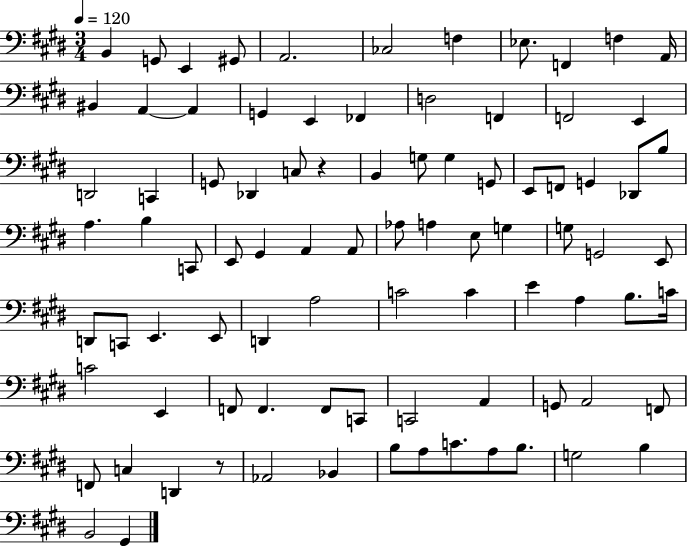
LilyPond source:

{
  \clef bass
  \numericTimeSignature
  \time 3/4
  \key e \major
  \tempo 4 = 120
  b,4 g,8 e,4 gis,8 | a,2. | ces2 f4 | ees8. f,4 f4 a,16 | \break bis,4 a,4~ a,4 | g,4 e,4 fes,4 | d2 f,4 | f,2 e,4 | \break d,2 c,4 | g,8 des,4 c8 r4 | b,4 g8 g4 g,8 | e,8 f,8 g,4 des,8 b8 | \break a4. b4 c,8 | e,8 gis,4 a,4 a,8 | aes8 a4 e8 g4 | g8 g,2 e,8 | \break d,8 c,8 e,4. e,8 | d,4 a2 | c'2 c'4 | e'4 a4 b8. c'16 | \break c'2 e,4 | f,8 f,4. f,8 c,8 | c,2 a,4 | g,8 a,2 f,8 | \break f,8 c4 d,4 r8 | aes,2 bes,4 | b8 a8 c'8. a8 b8. | g2 b4 | \break b,2 gis,4 | \bar "|."
}